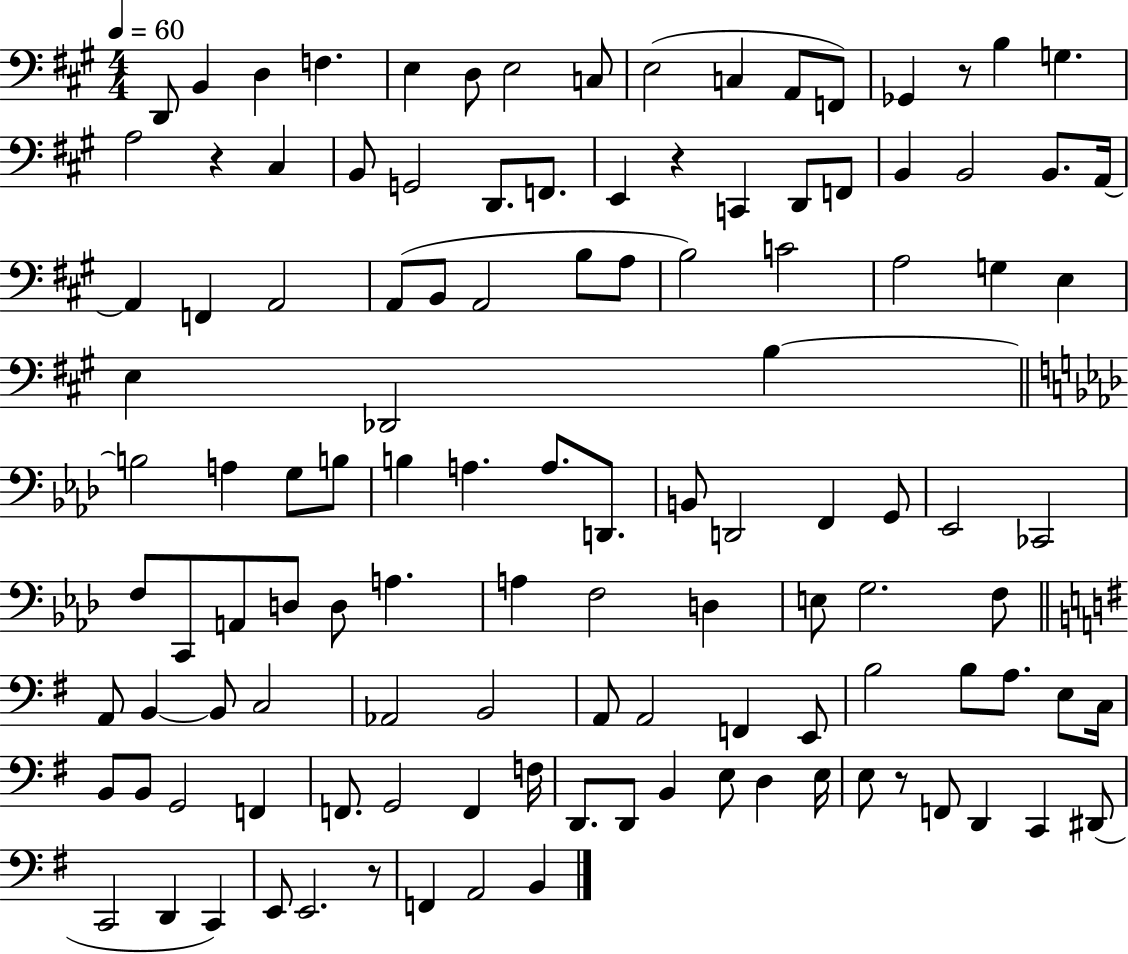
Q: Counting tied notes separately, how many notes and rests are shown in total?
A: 118